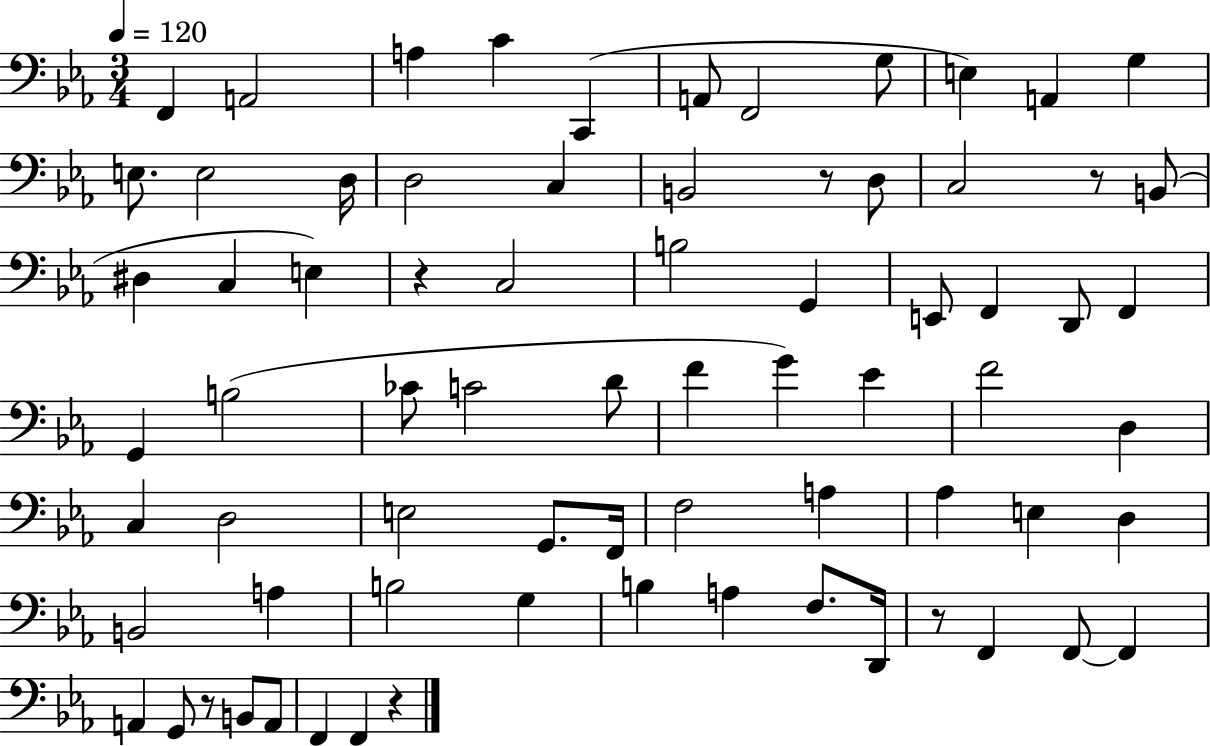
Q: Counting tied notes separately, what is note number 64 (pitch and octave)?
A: B2